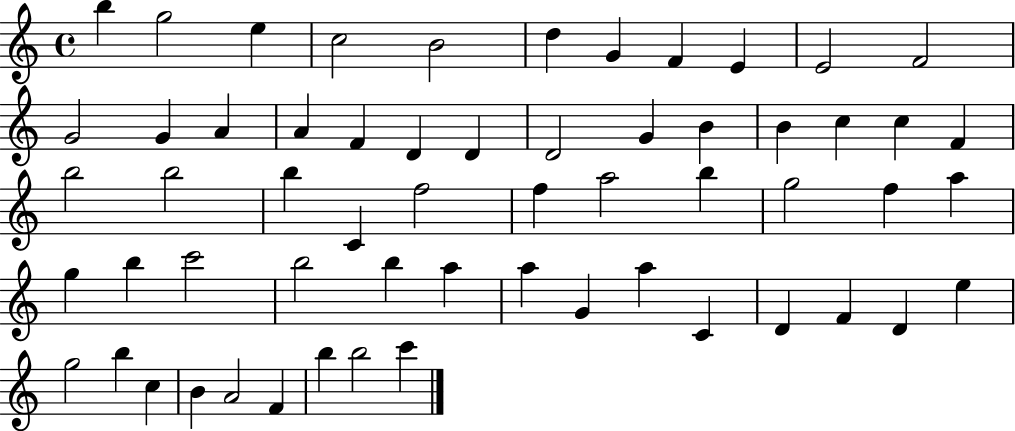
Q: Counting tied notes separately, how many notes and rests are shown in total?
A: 59